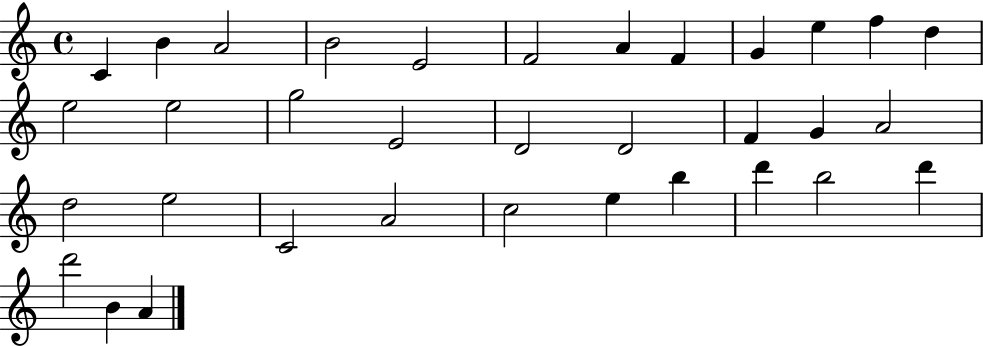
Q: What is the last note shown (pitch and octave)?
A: A4